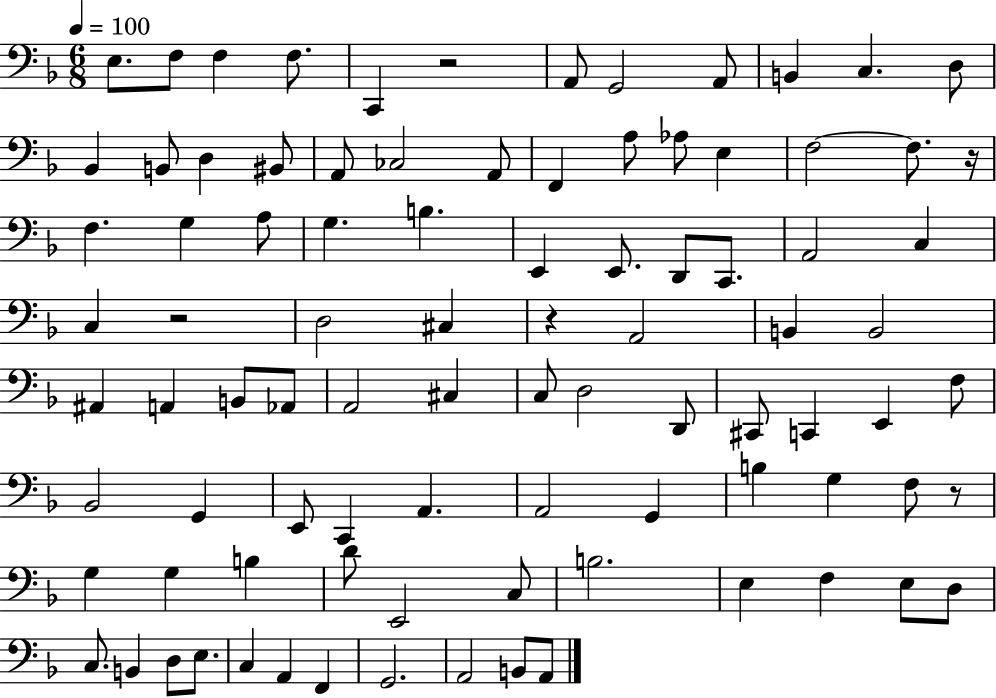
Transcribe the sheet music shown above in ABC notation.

X:1
T:
M:6/8
L:1/8
Q:1/4=100
K:F clef=bass
E,3/2 F, F,2 F,3/2 | C,,2 z4 | A,, G,,4 A,, | =B,,2 C,3 D, |
B,,2 =B,, D,2 ^B,, | A,, _C,4 A,, | F,,2 A, _A, E,2 | F,4- F,3/2 z/2 |
F,3 G,2 A, | G,3 =B,3 | E,,2 E,,3/2 D,, C,,3/2 | A,,4 C,2 |
C,2 z4 | D,4 ^C,2 | z2 A,,4 | =B,,2 =B,,4 |
^A,,2 =A,,2 =B,, _A,, | A,,4 ^C,2 | C, D,4 D,, | ^C,, =C,,2 E,,2 F, |
B,,4 G,,2 | E,, C,,2 A,,3 | A,,4 G,,2 | =B,2 G,2 F, z |
G,2 G,2 =B,2 | D E,,4 C, | =B,6 | E,2 F,2 E, D, |
C,3/2 =B,,2 D, E,3/2 | C,2 A,,2 F,,2 | G,,6 | A,,4 =B,, A,, |]